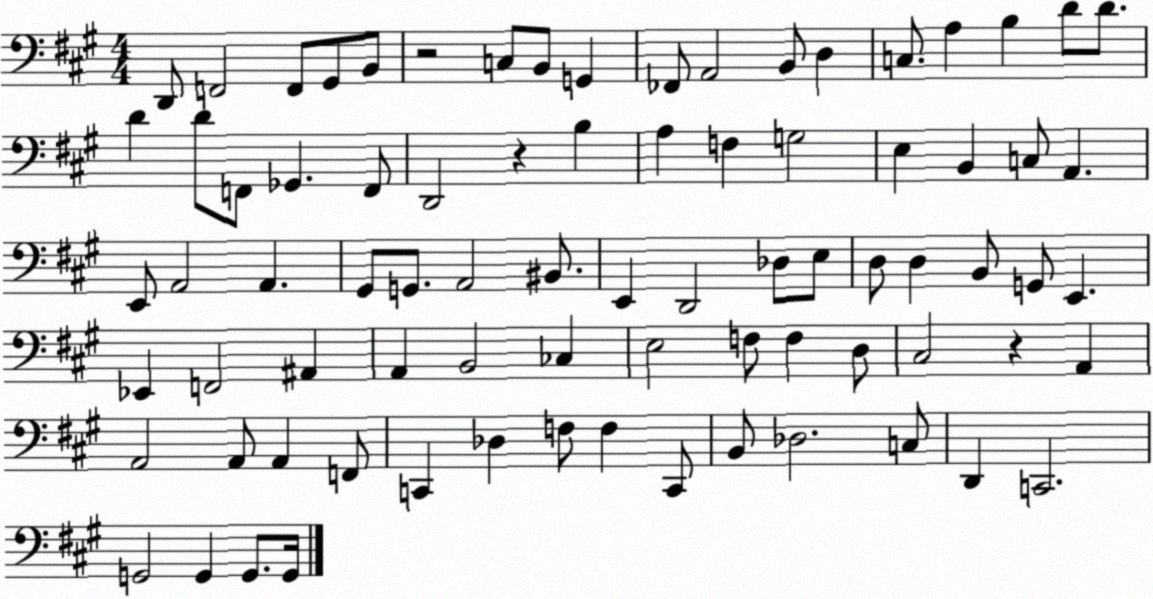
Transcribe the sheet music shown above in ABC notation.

X:1
T:
M:4/4
L:1/8
K:A clef=bass
D,, =F,,4 =F,, G,, B,, | z4 =C, B,, =G,,2 | _F,, A,,4 B,, D,2 | =C,3/2 A,2 B,2 D D3/2 |
D2 D =F,, _G,,3 =F,, | D,,4 z2 B,2 | A,2 =F,2 =G,4 | E,2 B,,2 =C, A,,3 |
E,, A,,4 A,,3 | G,, =G,,3/2 A,,4 ^B,,3/2 | E,,2 D,,4 _D, E, | D, D,2 B,, =G,, E,,3 |
_E,,2 =F,,4 ^A,,2 | A,,2 B,,4 _C,2 | E,4 =F, =F,2 D, | C,4 z2 A,,2 |
A,,4 A,, A,,2 =F,, | =C,,2 _D,2 =F, =F,2 =C,, | B,, _D,6 =C, | D,,2 =C,,6 |
=G,,4 =G,,2 =G,,3/2 =G,,/2 |]